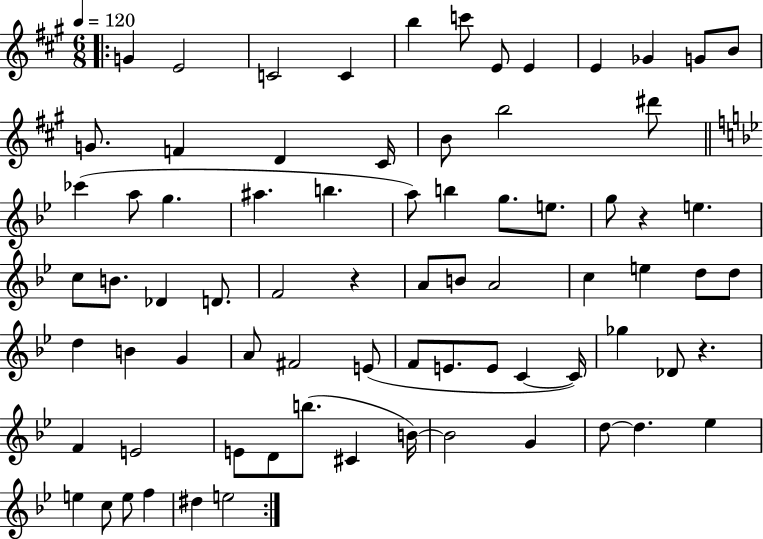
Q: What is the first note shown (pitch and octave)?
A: G4